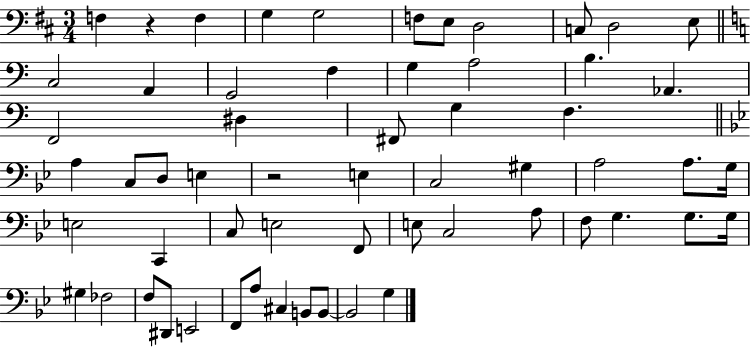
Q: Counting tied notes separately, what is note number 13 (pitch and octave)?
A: G2